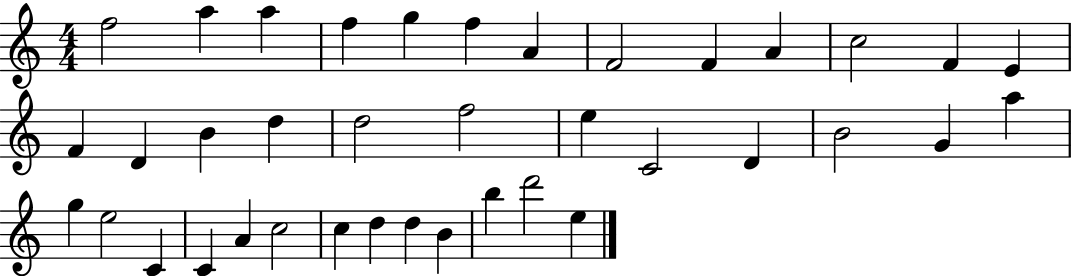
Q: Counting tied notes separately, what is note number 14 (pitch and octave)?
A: F4